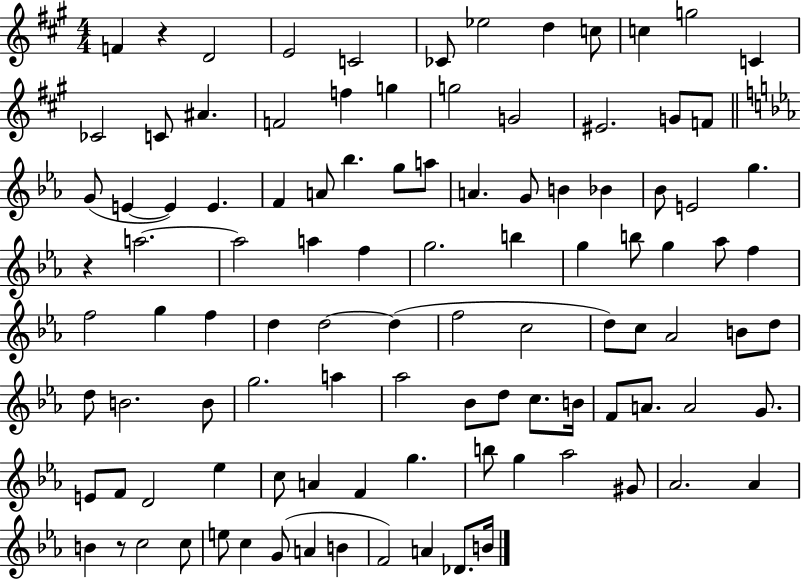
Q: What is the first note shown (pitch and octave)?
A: F4